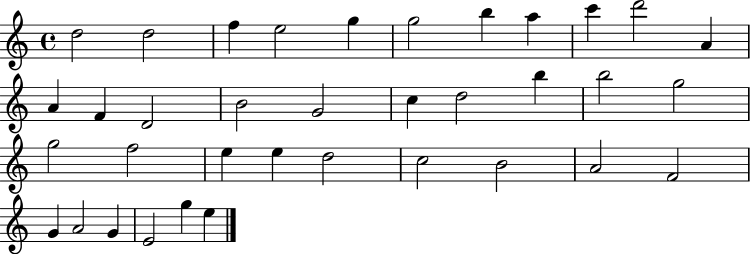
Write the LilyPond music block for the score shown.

{
  \clef treble
  \time 4/4
  \defaultTimeSignature
  \key c \major
  d''2 d''2 | f''4 e''2 g''4 | g''2 b''4 a''4 | c'''4 d'''2 a'4 | \break a'4 f'4 d'2 | b'2 g'2 | c''4 d''2 b''4 | b''2 g''2 | \break g''2 f''2 | e''4 e''4 d''2 | c''2 b'2 | a'2 f'2 | \break g'4 a'2 g'4 | e'2 g''4 e''4 | \bar "|."
}